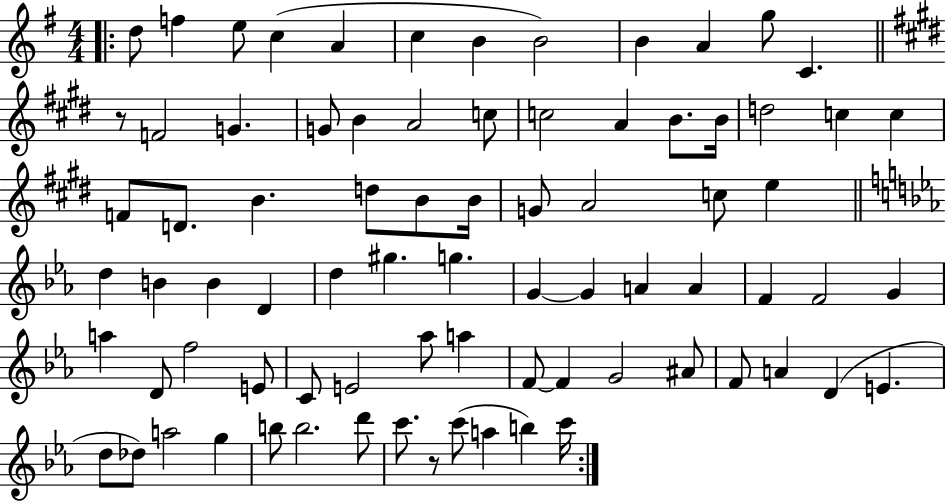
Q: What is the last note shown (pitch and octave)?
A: C6